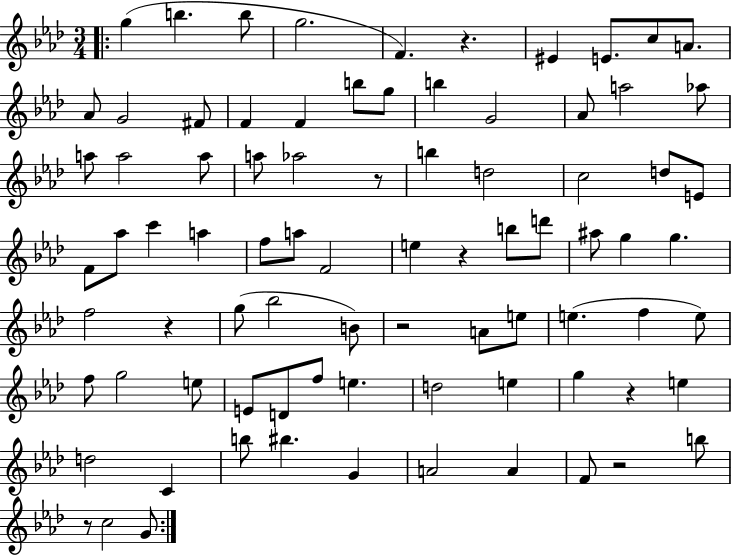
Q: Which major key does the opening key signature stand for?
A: Ab major